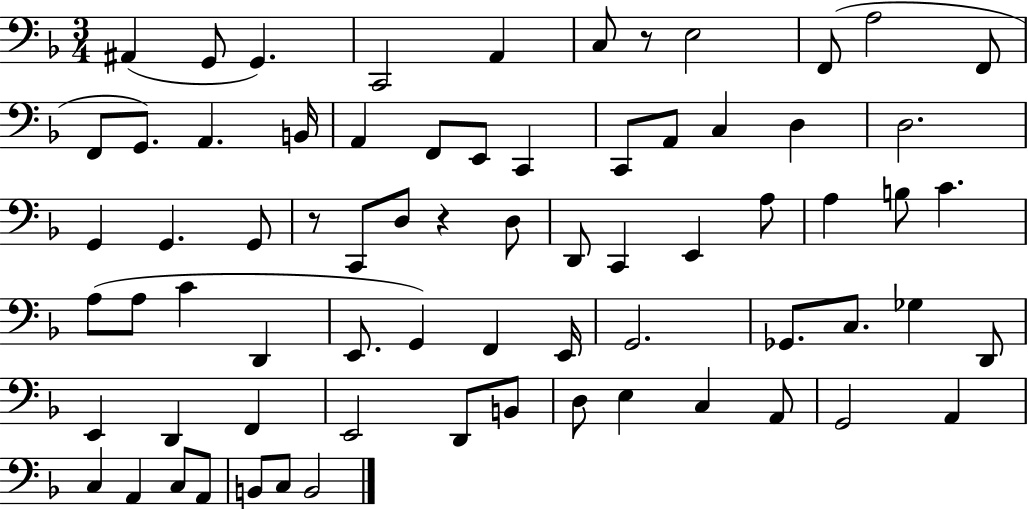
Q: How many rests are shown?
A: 3